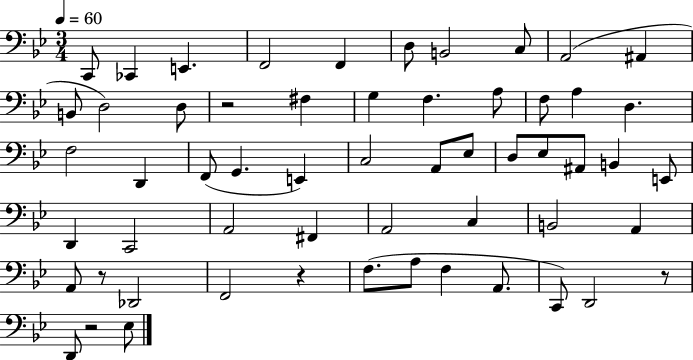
X:1
T:
M:3/4
L:1/8
Q:1/4=60
K:Bb clef=bass
C,, _C,,2 =E,,3 | F,,4 F,,2 | D, =B,,4 C, | (A,,4 ^A,,2 |
=B,, D,4) D, | z4 ^F,2 | G,2 F,3 A, | F, A,2 D,3 |
F,4 D,,2 | (F,, G,,3 =E,,2) | C,4 A,, E, | D, E, ^A,, =B,,2 =E,, |
D,,2 C,,4 | A,,4 ^F,,2 | A,,4 C,2 | =B,,4 A,,2 |
A,, z _D,,4 | F,,4 z2 | (F,3/2 A, F,2 A,,3/2 | C,,) D,,4 z |
D,, z4 E, |]